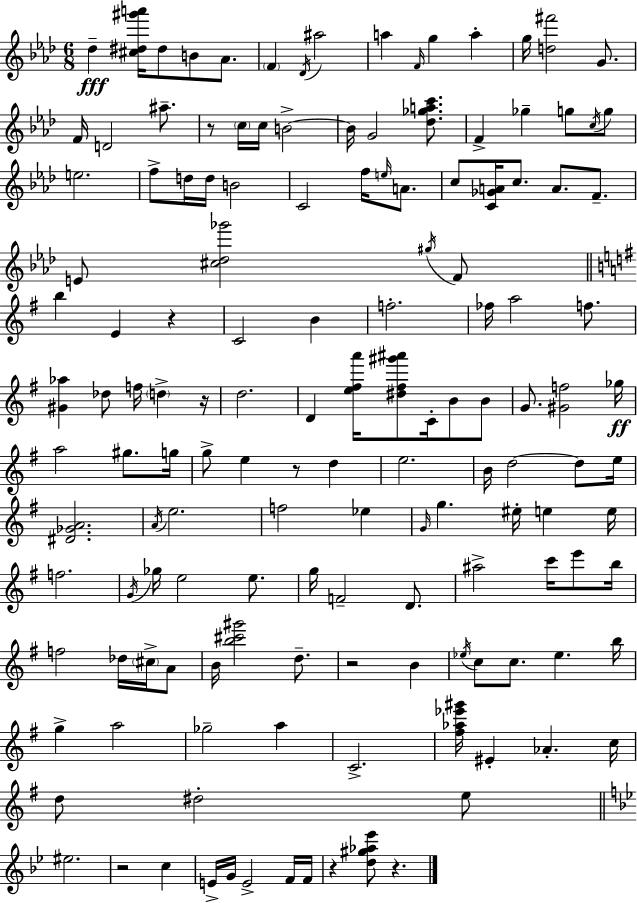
{
  \clef treble
  \numericTimeSignature
  \time 6/8
  \key aes \major
  des''4--\fff <cis'' dis'' gis''' a'''>16 dis''8 b'8 aes'8. | \parenthesize f'4 \acciaccatura { des'16 } ais''2 | a''4 \grace { f'16 } g''4 a''4-. | g''16 <d'' fis'''>2 g'8. | \break f'16 d'2 ais''8.-- | r8 \parenthesize c''16 c''16 b'2->~ | b'16 g'2 <des'' ges'' a'' c'''>8. | f'4-> ges''4-- g''8 \acciaccatura { c''16 } g''8 | \break e''2. | f''8-> d''16 d''16 b'2 | c'2 f''16 \grace { e''16 } a'8. | c''8 <c' ges' a'>16 c''8. a'8. f'8.-- | \break e'8 <cis'' des'' ges'''>2 \acciaccatura { gis''16 } f'8 | \bar "||" \break \key e \minor b''4 e'4 r4 | c'2 b'4 | f''2.-. | fes''16 a''2 f''8. | \break <gis' aes''>4 des''8 f''16 \parenthesize d''4-> r16 | d''2. | d'4 <e'' fis'' a'''>16 <dis'' fis'' gis''' ais'''>8 c'16-. b'8 b'8 | g'8. <gis' f''>2 ges''16\ff | \break a''2 gis''8. g''16 | g''8-> e''4 r8 d''4 | e''2. | b'16 d''2~ d''8 e''16 | \break <dis' ges' a'>2. | \acciaccatura { a'16 } e''2. | f''2 ees''4 | \grace { g'16 } g''4. eis''16-. e''4 e''16 | \break f''2. | \acciaccatura { g'16 } ges''16 e''2 e''8. | g''16 f'2-- d'8. | ais''2-> c'''16 e'''8 b''16 | \break f''2 des''16 \parenthesize cis''16-> a'8 | b'16 <b'' cis''' gis'''>2 d''8.-- | r2 b'4 | \acciaccatura { ees''16 } c''8 c''8. ees''4. b''16 | \break g''4-> a''2 | ges''2-- a''4 | c'2.-> | <fis'' aes'' ees''' gis'''>16 eis'4-. aes'4.-. c''16 | \break d''8 dis''2-. e''8 | \bar "||" \break \key bes \major eis''2. | r2 c''4 | e'16-> g'16 e'2-> f'16 f'16 | r4 <d'' gis'' aes'' ees'''>8 r4. | \break \bar "|."
}